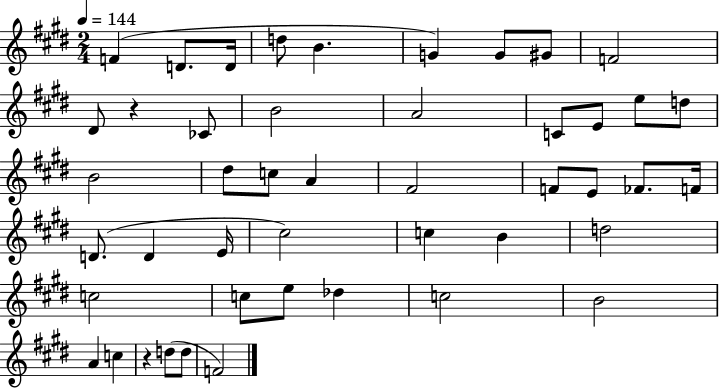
F4/q D4/e. D4/s D5/e B4/q. G4/q G4/e G#4/e F4/h D#4/e R/q Cb4/e B4/h A4/h C4/e E4/e E5/e D5/e B4/h D#5/e C5/e A4/q F#4/h F4/e E4/e Fb4/e. F4/s D4/e. D4/q E4/s C#5/h C5/q B4/q D5/h C5/h C5/e E5/e Db5/q C5/h B4/h A4/q C5/q R/q D5/e D5/e F4/h